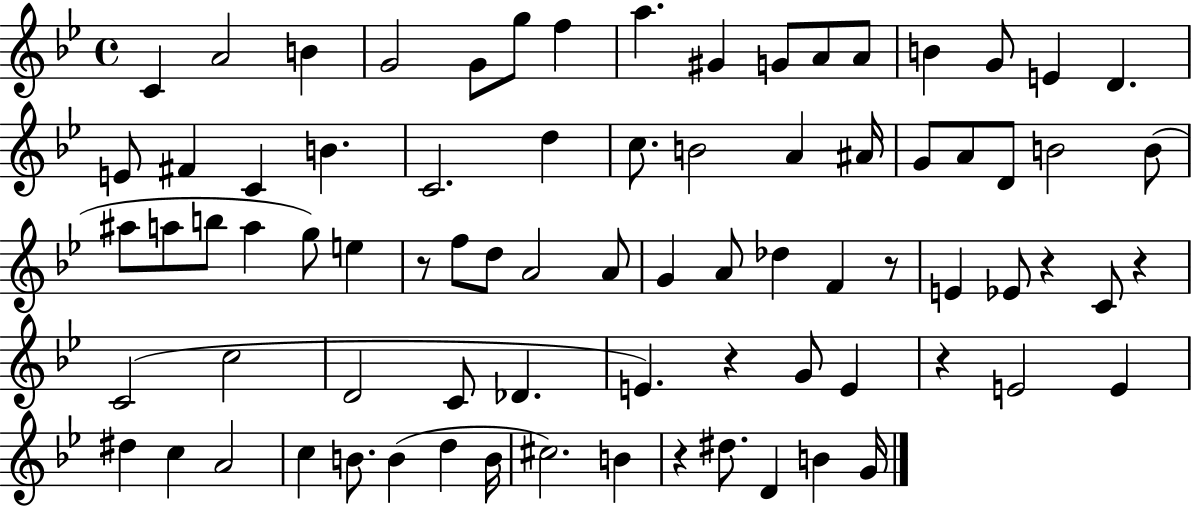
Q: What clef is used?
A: treble